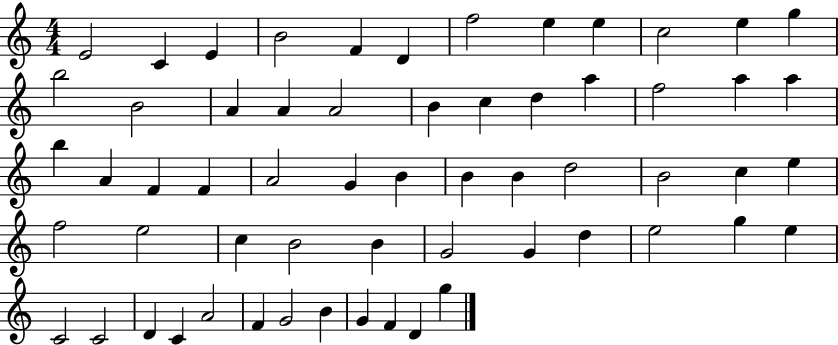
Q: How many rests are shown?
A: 0